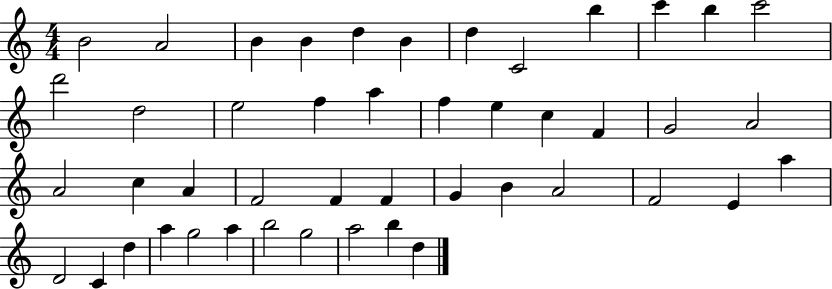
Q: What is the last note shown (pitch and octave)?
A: D5